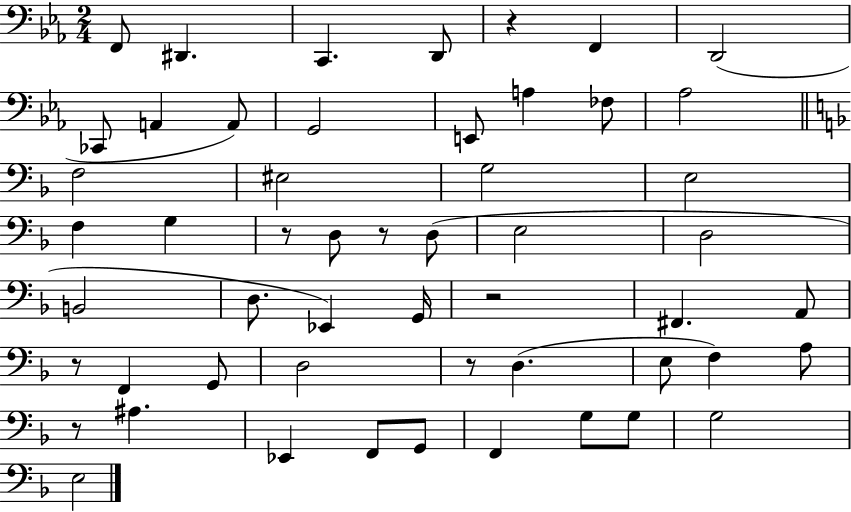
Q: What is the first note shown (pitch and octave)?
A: F2